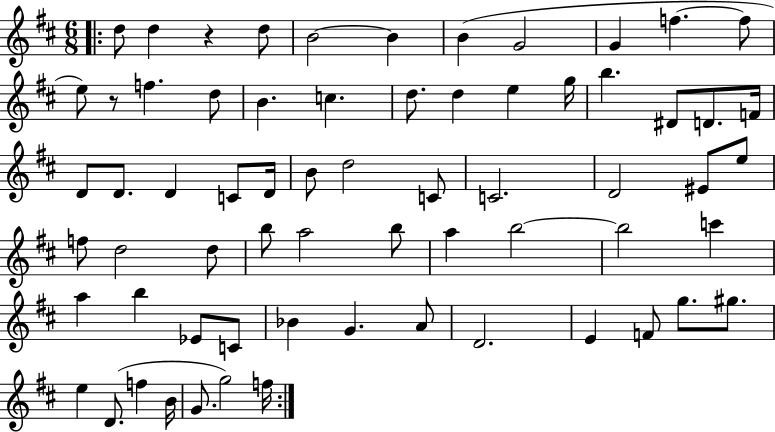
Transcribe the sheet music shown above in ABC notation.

X:1
T:
M:6/8
L:1/8
K:D
|: d d2 z2 d | B4- B2 | (B2 G4 | G2 =f3- =f |
e) z =f3 d | B3 =c3 | d3/2 d2 e2 g/2 | b3 ^D =D3/2 =F/2 |
D D3/2 D2 =C D/2 | B d4 =C | =C6 | D4 ^E =e |
=f d4 d | b a4 b | a2 b4- | b4 =c'2 |
a2 b2 _E =C | _B2 G3 A | D6 | E2 =F g3/2 ^g3/2 |
e2 (D3/2 =f2 B/2 | G3/2 g4) =f/2 :|